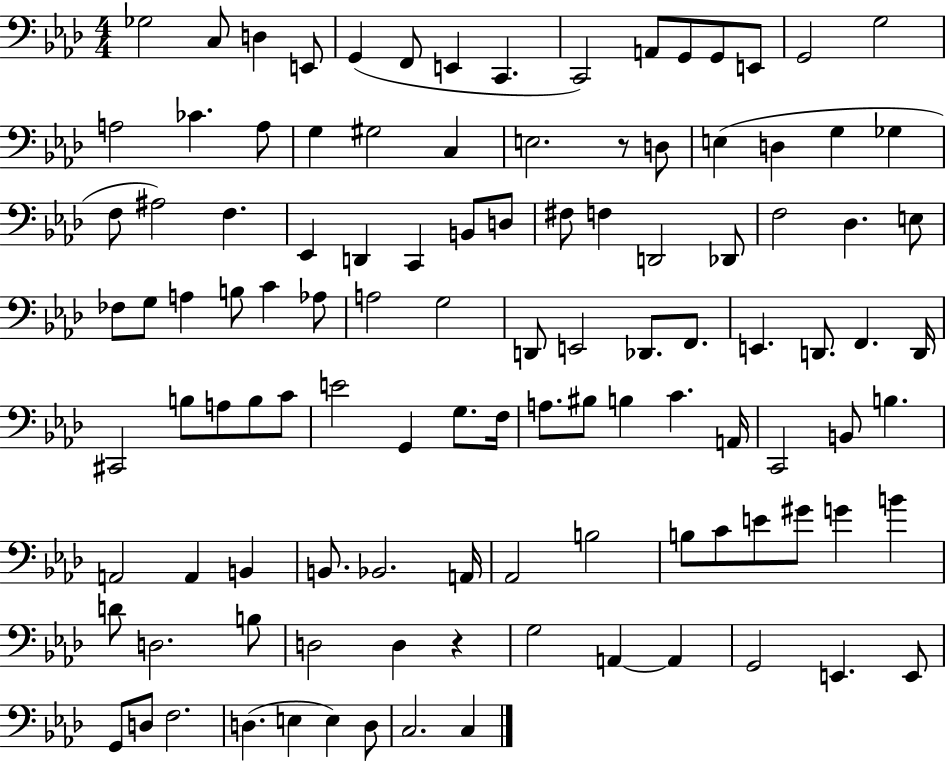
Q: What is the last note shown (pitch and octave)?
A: C3